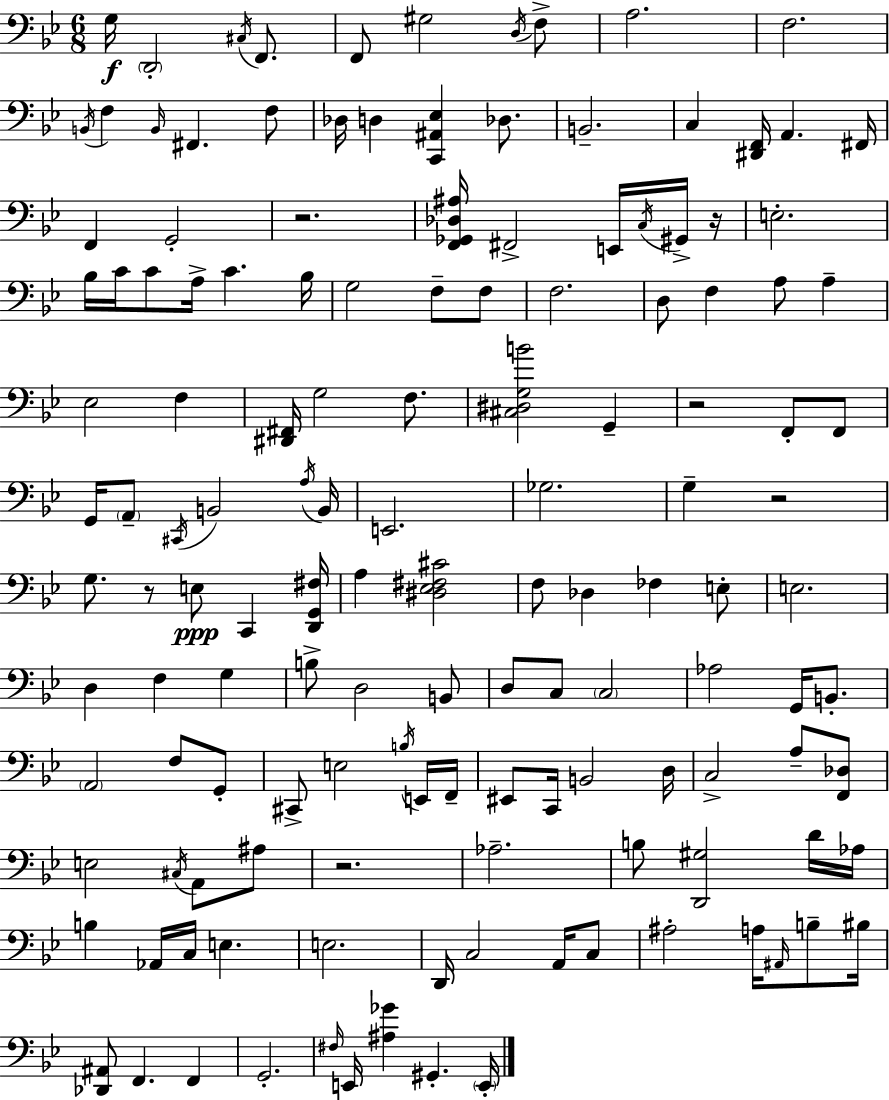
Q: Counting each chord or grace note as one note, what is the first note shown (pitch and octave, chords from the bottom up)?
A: G3